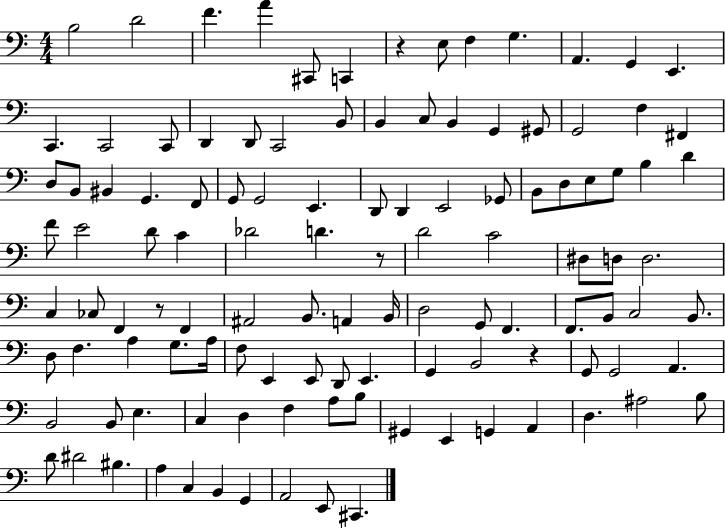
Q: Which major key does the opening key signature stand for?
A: C major